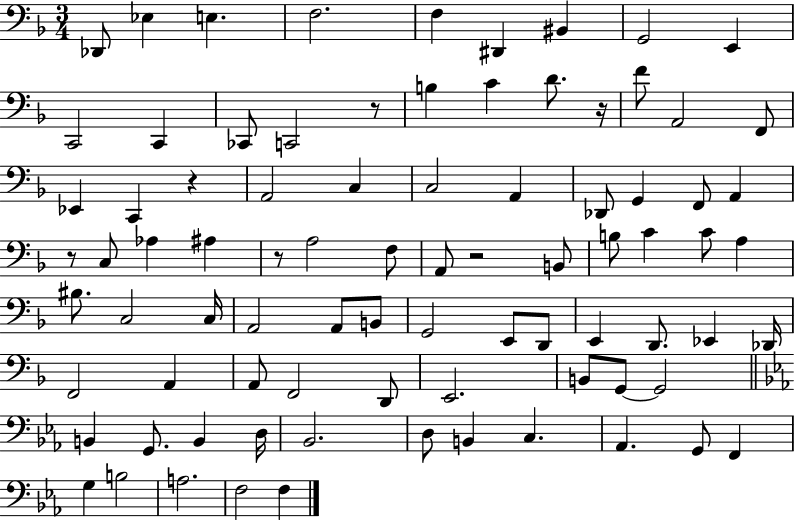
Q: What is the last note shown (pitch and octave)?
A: F3